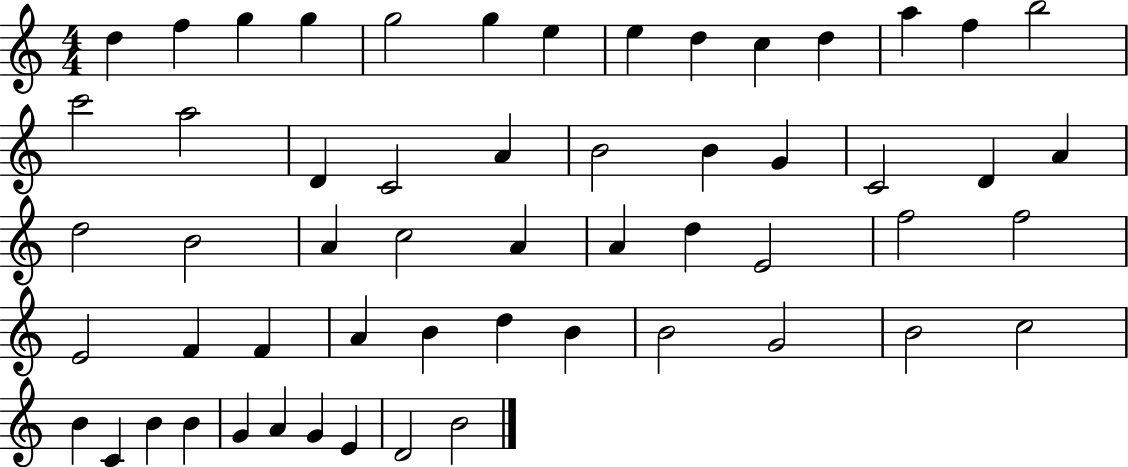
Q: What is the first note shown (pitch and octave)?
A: D5